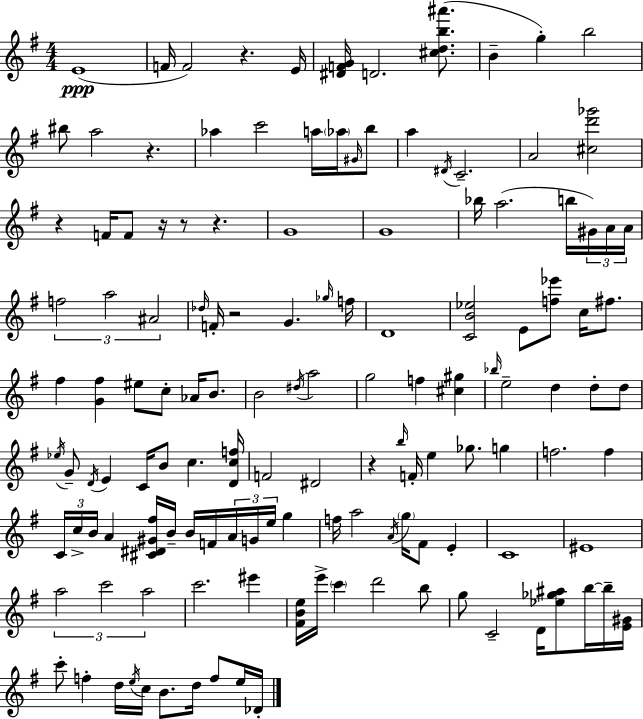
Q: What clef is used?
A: treble